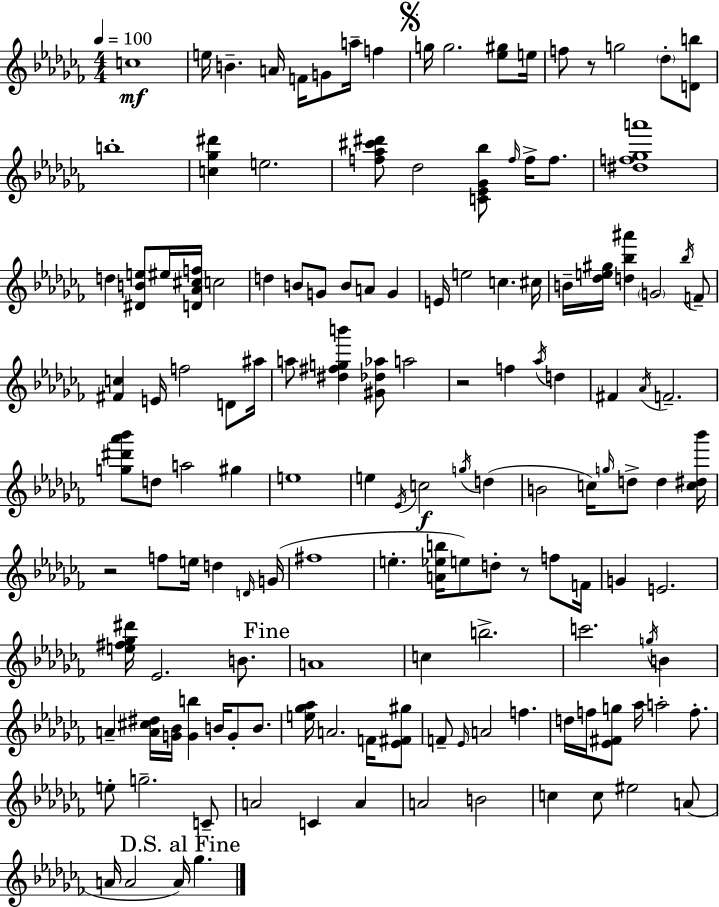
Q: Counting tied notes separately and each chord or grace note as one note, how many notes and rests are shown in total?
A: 142